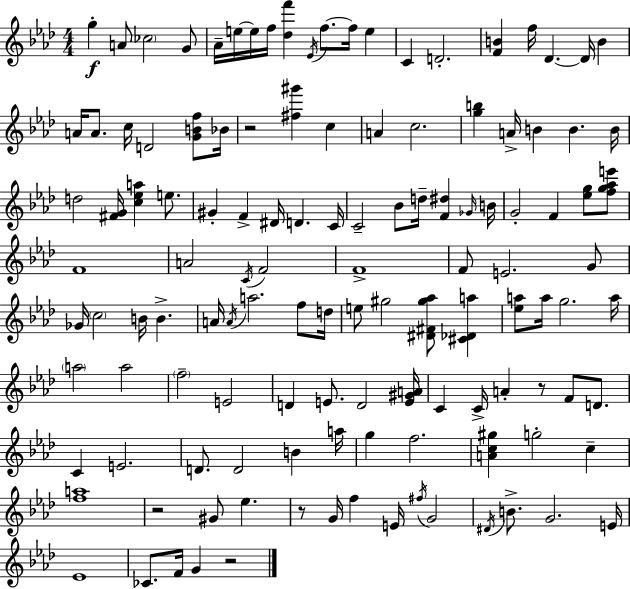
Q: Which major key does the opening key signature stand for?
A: Ab major